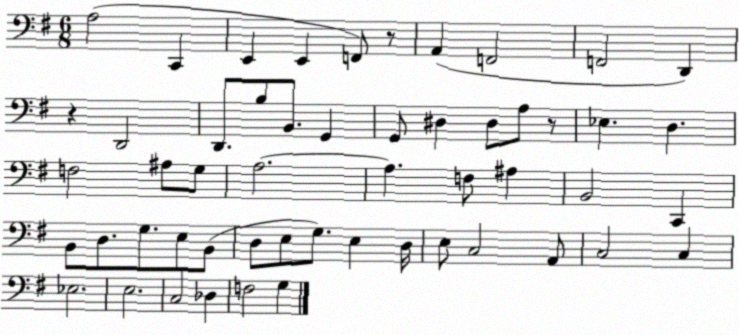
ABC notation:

X:1
T:
M:6/8
L:1/8
K:G clef=bass
(A,4 C,,2 | E,,2 E,,2 =F,,) z | (A,,2 =F,,4 | =F,,4 D,,2) |
z2 D,,4 | D,,3/2 B, B,,3/2 G,,2 | G,, ^D,2 ^D, A, z | _E,3 D,3 |
=F,4 ^A, G, | A,6- | A,3 =F, ^A,2 | B,,4 C,,2 |
B,, D,3/2 G,3/2 E, (B,, | D, E, G,3/2) E,2 D,/2 | E, C,4 A,, | C,4 C,2 |
_E,6 | E,6 | C,4 _D,2 | =F,4 G,2 |]